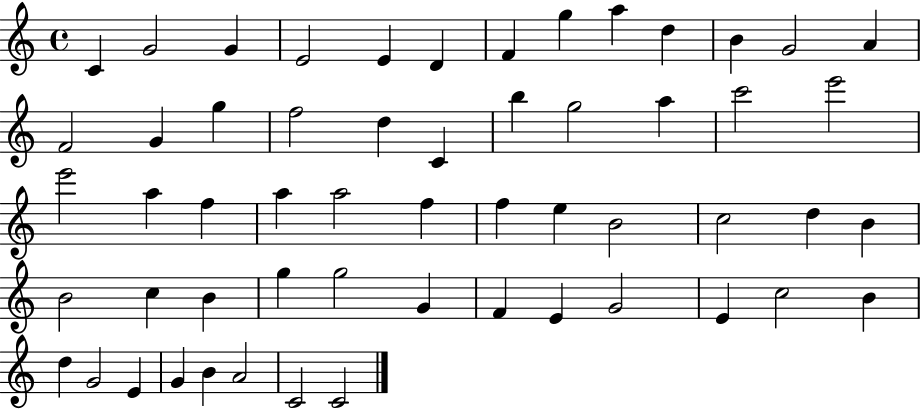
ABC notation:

X:1
T:
M:C
L:1/8
K:C
C2 G4 G2 | E4 E2 D2 | F2 g2 a2 d2 | B2 G4 A2 |
F4 G2 g2 | f4 d2 C2 | b2 g4 a2 | c'4 e'4 |
e'4 a2 f2 | a2 a4 f2 | f2 e2 B4 | c4 d2 B2 |
B4 c2 B2 | g2 g4 G2 | F2 E2 G4 | E2 c4 B2 |
d2 G4 E2 | G2 B2 A4 | C4 C4 |]